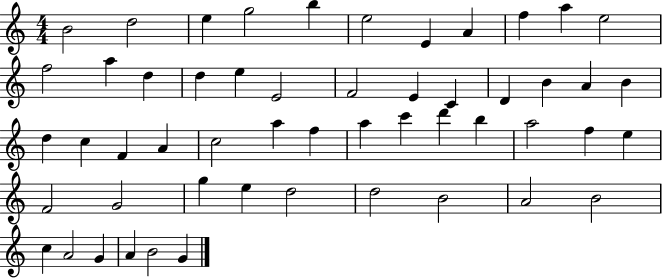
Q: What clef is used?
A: treble